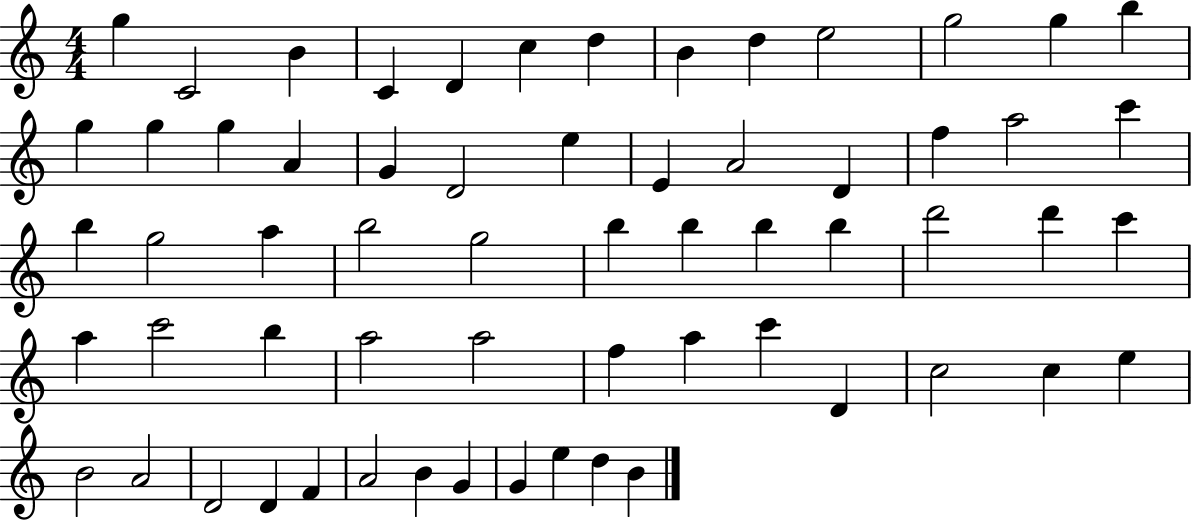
G5/q C4/h B4/q C4/q D4/q C5/q D5/q B4/q D5/q E5/h G5/h G5/q B5/q G5/q G5/q G5/q A4/q G4/q D4/h E5/q E4/q A4/h D4/q F5/q A5/h C6/q B5/q G5/h A5/q B5/h G5/h B5/q B5/q B5/q B5/q D6/h D6/q C6/q A5/q C6/h B5/q A5/h A5/h F5/q A5/q C6/q D4/q C5/h C5/q E5/q B4/h A4/h D4/h D4/q F4/q A4/h B4/q G4/q G4/q E5/q D5/q B4/q